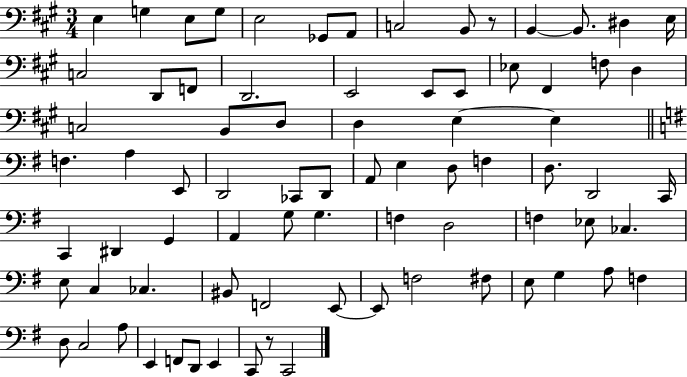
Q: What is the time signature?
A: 3/4